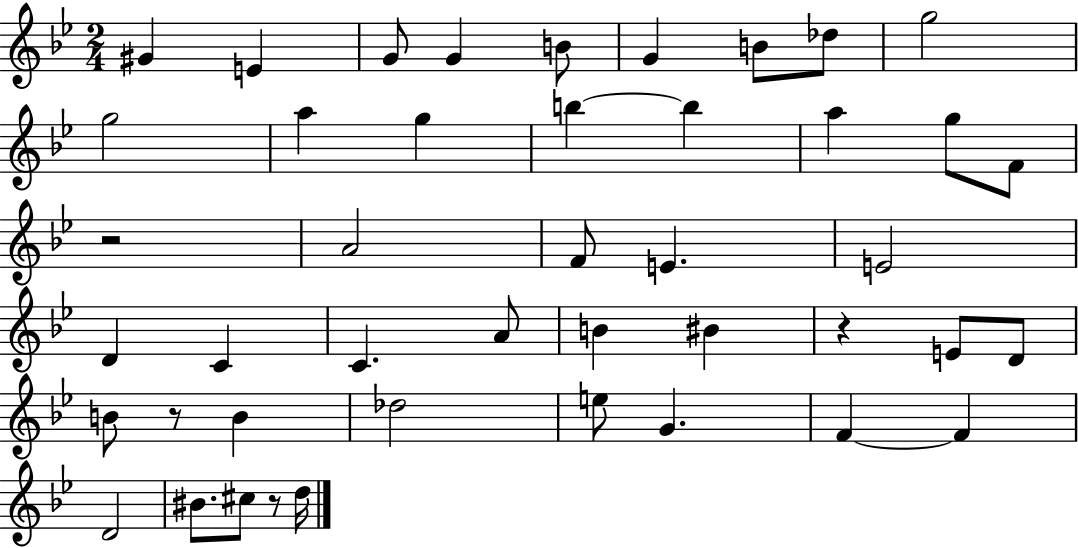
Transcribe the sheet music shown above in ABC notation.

X:1
T:
M:2/4
L:1/8
K:Bb
^G2 =E2 | G G2 =B | G2 =B _d | g4 |
g4 | a2 g2 | =b2- =b2 | a2 g F |
z4 | A4 | F =E3 | =E4 |
D2 C2 | C3 A | =B2 ^B2 | z2 =E D |
=B z =B2 | _d4 | =e G3 | F2- F2 |
D4 | ^B3/2 ^c z d/2 |]